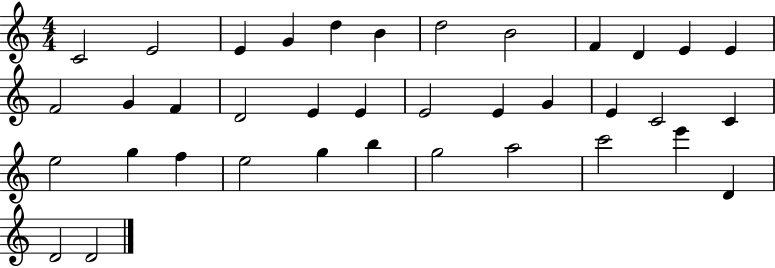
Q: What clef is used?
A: treble